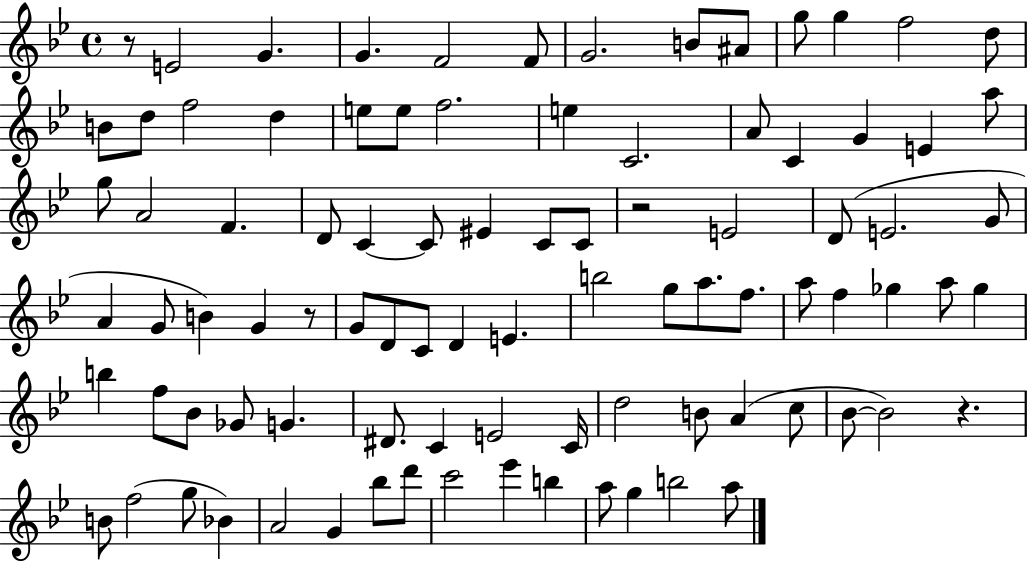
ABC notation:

X:1
T:
M:C
L:1/8
K:Bb
z =E4 G3 | G3 F4 F | G6 =B ^A | g g2 f4 d |
=B d f4 d2 | =e =e f6 | =e2 C6 | A C2 G2 =E2 a |
g A4 F3 | D C2- C ^E2 C C | z4 =E4 | (D =E6 G |
A2 G =B2) G2 z | G D C D2 =E3 | =b4 g a3/2 f3/2 | a f2 _g2 a _g2 |
=b2 f _B _G =G3 | ^D3/2 C2 =E4 C/2 | d4 =B (A2 c | B- B4) z3 |
=B (f4 g _B2) | A4 G2 b d' | c'4 e'2 =b2 | a g2 =b4 a |]